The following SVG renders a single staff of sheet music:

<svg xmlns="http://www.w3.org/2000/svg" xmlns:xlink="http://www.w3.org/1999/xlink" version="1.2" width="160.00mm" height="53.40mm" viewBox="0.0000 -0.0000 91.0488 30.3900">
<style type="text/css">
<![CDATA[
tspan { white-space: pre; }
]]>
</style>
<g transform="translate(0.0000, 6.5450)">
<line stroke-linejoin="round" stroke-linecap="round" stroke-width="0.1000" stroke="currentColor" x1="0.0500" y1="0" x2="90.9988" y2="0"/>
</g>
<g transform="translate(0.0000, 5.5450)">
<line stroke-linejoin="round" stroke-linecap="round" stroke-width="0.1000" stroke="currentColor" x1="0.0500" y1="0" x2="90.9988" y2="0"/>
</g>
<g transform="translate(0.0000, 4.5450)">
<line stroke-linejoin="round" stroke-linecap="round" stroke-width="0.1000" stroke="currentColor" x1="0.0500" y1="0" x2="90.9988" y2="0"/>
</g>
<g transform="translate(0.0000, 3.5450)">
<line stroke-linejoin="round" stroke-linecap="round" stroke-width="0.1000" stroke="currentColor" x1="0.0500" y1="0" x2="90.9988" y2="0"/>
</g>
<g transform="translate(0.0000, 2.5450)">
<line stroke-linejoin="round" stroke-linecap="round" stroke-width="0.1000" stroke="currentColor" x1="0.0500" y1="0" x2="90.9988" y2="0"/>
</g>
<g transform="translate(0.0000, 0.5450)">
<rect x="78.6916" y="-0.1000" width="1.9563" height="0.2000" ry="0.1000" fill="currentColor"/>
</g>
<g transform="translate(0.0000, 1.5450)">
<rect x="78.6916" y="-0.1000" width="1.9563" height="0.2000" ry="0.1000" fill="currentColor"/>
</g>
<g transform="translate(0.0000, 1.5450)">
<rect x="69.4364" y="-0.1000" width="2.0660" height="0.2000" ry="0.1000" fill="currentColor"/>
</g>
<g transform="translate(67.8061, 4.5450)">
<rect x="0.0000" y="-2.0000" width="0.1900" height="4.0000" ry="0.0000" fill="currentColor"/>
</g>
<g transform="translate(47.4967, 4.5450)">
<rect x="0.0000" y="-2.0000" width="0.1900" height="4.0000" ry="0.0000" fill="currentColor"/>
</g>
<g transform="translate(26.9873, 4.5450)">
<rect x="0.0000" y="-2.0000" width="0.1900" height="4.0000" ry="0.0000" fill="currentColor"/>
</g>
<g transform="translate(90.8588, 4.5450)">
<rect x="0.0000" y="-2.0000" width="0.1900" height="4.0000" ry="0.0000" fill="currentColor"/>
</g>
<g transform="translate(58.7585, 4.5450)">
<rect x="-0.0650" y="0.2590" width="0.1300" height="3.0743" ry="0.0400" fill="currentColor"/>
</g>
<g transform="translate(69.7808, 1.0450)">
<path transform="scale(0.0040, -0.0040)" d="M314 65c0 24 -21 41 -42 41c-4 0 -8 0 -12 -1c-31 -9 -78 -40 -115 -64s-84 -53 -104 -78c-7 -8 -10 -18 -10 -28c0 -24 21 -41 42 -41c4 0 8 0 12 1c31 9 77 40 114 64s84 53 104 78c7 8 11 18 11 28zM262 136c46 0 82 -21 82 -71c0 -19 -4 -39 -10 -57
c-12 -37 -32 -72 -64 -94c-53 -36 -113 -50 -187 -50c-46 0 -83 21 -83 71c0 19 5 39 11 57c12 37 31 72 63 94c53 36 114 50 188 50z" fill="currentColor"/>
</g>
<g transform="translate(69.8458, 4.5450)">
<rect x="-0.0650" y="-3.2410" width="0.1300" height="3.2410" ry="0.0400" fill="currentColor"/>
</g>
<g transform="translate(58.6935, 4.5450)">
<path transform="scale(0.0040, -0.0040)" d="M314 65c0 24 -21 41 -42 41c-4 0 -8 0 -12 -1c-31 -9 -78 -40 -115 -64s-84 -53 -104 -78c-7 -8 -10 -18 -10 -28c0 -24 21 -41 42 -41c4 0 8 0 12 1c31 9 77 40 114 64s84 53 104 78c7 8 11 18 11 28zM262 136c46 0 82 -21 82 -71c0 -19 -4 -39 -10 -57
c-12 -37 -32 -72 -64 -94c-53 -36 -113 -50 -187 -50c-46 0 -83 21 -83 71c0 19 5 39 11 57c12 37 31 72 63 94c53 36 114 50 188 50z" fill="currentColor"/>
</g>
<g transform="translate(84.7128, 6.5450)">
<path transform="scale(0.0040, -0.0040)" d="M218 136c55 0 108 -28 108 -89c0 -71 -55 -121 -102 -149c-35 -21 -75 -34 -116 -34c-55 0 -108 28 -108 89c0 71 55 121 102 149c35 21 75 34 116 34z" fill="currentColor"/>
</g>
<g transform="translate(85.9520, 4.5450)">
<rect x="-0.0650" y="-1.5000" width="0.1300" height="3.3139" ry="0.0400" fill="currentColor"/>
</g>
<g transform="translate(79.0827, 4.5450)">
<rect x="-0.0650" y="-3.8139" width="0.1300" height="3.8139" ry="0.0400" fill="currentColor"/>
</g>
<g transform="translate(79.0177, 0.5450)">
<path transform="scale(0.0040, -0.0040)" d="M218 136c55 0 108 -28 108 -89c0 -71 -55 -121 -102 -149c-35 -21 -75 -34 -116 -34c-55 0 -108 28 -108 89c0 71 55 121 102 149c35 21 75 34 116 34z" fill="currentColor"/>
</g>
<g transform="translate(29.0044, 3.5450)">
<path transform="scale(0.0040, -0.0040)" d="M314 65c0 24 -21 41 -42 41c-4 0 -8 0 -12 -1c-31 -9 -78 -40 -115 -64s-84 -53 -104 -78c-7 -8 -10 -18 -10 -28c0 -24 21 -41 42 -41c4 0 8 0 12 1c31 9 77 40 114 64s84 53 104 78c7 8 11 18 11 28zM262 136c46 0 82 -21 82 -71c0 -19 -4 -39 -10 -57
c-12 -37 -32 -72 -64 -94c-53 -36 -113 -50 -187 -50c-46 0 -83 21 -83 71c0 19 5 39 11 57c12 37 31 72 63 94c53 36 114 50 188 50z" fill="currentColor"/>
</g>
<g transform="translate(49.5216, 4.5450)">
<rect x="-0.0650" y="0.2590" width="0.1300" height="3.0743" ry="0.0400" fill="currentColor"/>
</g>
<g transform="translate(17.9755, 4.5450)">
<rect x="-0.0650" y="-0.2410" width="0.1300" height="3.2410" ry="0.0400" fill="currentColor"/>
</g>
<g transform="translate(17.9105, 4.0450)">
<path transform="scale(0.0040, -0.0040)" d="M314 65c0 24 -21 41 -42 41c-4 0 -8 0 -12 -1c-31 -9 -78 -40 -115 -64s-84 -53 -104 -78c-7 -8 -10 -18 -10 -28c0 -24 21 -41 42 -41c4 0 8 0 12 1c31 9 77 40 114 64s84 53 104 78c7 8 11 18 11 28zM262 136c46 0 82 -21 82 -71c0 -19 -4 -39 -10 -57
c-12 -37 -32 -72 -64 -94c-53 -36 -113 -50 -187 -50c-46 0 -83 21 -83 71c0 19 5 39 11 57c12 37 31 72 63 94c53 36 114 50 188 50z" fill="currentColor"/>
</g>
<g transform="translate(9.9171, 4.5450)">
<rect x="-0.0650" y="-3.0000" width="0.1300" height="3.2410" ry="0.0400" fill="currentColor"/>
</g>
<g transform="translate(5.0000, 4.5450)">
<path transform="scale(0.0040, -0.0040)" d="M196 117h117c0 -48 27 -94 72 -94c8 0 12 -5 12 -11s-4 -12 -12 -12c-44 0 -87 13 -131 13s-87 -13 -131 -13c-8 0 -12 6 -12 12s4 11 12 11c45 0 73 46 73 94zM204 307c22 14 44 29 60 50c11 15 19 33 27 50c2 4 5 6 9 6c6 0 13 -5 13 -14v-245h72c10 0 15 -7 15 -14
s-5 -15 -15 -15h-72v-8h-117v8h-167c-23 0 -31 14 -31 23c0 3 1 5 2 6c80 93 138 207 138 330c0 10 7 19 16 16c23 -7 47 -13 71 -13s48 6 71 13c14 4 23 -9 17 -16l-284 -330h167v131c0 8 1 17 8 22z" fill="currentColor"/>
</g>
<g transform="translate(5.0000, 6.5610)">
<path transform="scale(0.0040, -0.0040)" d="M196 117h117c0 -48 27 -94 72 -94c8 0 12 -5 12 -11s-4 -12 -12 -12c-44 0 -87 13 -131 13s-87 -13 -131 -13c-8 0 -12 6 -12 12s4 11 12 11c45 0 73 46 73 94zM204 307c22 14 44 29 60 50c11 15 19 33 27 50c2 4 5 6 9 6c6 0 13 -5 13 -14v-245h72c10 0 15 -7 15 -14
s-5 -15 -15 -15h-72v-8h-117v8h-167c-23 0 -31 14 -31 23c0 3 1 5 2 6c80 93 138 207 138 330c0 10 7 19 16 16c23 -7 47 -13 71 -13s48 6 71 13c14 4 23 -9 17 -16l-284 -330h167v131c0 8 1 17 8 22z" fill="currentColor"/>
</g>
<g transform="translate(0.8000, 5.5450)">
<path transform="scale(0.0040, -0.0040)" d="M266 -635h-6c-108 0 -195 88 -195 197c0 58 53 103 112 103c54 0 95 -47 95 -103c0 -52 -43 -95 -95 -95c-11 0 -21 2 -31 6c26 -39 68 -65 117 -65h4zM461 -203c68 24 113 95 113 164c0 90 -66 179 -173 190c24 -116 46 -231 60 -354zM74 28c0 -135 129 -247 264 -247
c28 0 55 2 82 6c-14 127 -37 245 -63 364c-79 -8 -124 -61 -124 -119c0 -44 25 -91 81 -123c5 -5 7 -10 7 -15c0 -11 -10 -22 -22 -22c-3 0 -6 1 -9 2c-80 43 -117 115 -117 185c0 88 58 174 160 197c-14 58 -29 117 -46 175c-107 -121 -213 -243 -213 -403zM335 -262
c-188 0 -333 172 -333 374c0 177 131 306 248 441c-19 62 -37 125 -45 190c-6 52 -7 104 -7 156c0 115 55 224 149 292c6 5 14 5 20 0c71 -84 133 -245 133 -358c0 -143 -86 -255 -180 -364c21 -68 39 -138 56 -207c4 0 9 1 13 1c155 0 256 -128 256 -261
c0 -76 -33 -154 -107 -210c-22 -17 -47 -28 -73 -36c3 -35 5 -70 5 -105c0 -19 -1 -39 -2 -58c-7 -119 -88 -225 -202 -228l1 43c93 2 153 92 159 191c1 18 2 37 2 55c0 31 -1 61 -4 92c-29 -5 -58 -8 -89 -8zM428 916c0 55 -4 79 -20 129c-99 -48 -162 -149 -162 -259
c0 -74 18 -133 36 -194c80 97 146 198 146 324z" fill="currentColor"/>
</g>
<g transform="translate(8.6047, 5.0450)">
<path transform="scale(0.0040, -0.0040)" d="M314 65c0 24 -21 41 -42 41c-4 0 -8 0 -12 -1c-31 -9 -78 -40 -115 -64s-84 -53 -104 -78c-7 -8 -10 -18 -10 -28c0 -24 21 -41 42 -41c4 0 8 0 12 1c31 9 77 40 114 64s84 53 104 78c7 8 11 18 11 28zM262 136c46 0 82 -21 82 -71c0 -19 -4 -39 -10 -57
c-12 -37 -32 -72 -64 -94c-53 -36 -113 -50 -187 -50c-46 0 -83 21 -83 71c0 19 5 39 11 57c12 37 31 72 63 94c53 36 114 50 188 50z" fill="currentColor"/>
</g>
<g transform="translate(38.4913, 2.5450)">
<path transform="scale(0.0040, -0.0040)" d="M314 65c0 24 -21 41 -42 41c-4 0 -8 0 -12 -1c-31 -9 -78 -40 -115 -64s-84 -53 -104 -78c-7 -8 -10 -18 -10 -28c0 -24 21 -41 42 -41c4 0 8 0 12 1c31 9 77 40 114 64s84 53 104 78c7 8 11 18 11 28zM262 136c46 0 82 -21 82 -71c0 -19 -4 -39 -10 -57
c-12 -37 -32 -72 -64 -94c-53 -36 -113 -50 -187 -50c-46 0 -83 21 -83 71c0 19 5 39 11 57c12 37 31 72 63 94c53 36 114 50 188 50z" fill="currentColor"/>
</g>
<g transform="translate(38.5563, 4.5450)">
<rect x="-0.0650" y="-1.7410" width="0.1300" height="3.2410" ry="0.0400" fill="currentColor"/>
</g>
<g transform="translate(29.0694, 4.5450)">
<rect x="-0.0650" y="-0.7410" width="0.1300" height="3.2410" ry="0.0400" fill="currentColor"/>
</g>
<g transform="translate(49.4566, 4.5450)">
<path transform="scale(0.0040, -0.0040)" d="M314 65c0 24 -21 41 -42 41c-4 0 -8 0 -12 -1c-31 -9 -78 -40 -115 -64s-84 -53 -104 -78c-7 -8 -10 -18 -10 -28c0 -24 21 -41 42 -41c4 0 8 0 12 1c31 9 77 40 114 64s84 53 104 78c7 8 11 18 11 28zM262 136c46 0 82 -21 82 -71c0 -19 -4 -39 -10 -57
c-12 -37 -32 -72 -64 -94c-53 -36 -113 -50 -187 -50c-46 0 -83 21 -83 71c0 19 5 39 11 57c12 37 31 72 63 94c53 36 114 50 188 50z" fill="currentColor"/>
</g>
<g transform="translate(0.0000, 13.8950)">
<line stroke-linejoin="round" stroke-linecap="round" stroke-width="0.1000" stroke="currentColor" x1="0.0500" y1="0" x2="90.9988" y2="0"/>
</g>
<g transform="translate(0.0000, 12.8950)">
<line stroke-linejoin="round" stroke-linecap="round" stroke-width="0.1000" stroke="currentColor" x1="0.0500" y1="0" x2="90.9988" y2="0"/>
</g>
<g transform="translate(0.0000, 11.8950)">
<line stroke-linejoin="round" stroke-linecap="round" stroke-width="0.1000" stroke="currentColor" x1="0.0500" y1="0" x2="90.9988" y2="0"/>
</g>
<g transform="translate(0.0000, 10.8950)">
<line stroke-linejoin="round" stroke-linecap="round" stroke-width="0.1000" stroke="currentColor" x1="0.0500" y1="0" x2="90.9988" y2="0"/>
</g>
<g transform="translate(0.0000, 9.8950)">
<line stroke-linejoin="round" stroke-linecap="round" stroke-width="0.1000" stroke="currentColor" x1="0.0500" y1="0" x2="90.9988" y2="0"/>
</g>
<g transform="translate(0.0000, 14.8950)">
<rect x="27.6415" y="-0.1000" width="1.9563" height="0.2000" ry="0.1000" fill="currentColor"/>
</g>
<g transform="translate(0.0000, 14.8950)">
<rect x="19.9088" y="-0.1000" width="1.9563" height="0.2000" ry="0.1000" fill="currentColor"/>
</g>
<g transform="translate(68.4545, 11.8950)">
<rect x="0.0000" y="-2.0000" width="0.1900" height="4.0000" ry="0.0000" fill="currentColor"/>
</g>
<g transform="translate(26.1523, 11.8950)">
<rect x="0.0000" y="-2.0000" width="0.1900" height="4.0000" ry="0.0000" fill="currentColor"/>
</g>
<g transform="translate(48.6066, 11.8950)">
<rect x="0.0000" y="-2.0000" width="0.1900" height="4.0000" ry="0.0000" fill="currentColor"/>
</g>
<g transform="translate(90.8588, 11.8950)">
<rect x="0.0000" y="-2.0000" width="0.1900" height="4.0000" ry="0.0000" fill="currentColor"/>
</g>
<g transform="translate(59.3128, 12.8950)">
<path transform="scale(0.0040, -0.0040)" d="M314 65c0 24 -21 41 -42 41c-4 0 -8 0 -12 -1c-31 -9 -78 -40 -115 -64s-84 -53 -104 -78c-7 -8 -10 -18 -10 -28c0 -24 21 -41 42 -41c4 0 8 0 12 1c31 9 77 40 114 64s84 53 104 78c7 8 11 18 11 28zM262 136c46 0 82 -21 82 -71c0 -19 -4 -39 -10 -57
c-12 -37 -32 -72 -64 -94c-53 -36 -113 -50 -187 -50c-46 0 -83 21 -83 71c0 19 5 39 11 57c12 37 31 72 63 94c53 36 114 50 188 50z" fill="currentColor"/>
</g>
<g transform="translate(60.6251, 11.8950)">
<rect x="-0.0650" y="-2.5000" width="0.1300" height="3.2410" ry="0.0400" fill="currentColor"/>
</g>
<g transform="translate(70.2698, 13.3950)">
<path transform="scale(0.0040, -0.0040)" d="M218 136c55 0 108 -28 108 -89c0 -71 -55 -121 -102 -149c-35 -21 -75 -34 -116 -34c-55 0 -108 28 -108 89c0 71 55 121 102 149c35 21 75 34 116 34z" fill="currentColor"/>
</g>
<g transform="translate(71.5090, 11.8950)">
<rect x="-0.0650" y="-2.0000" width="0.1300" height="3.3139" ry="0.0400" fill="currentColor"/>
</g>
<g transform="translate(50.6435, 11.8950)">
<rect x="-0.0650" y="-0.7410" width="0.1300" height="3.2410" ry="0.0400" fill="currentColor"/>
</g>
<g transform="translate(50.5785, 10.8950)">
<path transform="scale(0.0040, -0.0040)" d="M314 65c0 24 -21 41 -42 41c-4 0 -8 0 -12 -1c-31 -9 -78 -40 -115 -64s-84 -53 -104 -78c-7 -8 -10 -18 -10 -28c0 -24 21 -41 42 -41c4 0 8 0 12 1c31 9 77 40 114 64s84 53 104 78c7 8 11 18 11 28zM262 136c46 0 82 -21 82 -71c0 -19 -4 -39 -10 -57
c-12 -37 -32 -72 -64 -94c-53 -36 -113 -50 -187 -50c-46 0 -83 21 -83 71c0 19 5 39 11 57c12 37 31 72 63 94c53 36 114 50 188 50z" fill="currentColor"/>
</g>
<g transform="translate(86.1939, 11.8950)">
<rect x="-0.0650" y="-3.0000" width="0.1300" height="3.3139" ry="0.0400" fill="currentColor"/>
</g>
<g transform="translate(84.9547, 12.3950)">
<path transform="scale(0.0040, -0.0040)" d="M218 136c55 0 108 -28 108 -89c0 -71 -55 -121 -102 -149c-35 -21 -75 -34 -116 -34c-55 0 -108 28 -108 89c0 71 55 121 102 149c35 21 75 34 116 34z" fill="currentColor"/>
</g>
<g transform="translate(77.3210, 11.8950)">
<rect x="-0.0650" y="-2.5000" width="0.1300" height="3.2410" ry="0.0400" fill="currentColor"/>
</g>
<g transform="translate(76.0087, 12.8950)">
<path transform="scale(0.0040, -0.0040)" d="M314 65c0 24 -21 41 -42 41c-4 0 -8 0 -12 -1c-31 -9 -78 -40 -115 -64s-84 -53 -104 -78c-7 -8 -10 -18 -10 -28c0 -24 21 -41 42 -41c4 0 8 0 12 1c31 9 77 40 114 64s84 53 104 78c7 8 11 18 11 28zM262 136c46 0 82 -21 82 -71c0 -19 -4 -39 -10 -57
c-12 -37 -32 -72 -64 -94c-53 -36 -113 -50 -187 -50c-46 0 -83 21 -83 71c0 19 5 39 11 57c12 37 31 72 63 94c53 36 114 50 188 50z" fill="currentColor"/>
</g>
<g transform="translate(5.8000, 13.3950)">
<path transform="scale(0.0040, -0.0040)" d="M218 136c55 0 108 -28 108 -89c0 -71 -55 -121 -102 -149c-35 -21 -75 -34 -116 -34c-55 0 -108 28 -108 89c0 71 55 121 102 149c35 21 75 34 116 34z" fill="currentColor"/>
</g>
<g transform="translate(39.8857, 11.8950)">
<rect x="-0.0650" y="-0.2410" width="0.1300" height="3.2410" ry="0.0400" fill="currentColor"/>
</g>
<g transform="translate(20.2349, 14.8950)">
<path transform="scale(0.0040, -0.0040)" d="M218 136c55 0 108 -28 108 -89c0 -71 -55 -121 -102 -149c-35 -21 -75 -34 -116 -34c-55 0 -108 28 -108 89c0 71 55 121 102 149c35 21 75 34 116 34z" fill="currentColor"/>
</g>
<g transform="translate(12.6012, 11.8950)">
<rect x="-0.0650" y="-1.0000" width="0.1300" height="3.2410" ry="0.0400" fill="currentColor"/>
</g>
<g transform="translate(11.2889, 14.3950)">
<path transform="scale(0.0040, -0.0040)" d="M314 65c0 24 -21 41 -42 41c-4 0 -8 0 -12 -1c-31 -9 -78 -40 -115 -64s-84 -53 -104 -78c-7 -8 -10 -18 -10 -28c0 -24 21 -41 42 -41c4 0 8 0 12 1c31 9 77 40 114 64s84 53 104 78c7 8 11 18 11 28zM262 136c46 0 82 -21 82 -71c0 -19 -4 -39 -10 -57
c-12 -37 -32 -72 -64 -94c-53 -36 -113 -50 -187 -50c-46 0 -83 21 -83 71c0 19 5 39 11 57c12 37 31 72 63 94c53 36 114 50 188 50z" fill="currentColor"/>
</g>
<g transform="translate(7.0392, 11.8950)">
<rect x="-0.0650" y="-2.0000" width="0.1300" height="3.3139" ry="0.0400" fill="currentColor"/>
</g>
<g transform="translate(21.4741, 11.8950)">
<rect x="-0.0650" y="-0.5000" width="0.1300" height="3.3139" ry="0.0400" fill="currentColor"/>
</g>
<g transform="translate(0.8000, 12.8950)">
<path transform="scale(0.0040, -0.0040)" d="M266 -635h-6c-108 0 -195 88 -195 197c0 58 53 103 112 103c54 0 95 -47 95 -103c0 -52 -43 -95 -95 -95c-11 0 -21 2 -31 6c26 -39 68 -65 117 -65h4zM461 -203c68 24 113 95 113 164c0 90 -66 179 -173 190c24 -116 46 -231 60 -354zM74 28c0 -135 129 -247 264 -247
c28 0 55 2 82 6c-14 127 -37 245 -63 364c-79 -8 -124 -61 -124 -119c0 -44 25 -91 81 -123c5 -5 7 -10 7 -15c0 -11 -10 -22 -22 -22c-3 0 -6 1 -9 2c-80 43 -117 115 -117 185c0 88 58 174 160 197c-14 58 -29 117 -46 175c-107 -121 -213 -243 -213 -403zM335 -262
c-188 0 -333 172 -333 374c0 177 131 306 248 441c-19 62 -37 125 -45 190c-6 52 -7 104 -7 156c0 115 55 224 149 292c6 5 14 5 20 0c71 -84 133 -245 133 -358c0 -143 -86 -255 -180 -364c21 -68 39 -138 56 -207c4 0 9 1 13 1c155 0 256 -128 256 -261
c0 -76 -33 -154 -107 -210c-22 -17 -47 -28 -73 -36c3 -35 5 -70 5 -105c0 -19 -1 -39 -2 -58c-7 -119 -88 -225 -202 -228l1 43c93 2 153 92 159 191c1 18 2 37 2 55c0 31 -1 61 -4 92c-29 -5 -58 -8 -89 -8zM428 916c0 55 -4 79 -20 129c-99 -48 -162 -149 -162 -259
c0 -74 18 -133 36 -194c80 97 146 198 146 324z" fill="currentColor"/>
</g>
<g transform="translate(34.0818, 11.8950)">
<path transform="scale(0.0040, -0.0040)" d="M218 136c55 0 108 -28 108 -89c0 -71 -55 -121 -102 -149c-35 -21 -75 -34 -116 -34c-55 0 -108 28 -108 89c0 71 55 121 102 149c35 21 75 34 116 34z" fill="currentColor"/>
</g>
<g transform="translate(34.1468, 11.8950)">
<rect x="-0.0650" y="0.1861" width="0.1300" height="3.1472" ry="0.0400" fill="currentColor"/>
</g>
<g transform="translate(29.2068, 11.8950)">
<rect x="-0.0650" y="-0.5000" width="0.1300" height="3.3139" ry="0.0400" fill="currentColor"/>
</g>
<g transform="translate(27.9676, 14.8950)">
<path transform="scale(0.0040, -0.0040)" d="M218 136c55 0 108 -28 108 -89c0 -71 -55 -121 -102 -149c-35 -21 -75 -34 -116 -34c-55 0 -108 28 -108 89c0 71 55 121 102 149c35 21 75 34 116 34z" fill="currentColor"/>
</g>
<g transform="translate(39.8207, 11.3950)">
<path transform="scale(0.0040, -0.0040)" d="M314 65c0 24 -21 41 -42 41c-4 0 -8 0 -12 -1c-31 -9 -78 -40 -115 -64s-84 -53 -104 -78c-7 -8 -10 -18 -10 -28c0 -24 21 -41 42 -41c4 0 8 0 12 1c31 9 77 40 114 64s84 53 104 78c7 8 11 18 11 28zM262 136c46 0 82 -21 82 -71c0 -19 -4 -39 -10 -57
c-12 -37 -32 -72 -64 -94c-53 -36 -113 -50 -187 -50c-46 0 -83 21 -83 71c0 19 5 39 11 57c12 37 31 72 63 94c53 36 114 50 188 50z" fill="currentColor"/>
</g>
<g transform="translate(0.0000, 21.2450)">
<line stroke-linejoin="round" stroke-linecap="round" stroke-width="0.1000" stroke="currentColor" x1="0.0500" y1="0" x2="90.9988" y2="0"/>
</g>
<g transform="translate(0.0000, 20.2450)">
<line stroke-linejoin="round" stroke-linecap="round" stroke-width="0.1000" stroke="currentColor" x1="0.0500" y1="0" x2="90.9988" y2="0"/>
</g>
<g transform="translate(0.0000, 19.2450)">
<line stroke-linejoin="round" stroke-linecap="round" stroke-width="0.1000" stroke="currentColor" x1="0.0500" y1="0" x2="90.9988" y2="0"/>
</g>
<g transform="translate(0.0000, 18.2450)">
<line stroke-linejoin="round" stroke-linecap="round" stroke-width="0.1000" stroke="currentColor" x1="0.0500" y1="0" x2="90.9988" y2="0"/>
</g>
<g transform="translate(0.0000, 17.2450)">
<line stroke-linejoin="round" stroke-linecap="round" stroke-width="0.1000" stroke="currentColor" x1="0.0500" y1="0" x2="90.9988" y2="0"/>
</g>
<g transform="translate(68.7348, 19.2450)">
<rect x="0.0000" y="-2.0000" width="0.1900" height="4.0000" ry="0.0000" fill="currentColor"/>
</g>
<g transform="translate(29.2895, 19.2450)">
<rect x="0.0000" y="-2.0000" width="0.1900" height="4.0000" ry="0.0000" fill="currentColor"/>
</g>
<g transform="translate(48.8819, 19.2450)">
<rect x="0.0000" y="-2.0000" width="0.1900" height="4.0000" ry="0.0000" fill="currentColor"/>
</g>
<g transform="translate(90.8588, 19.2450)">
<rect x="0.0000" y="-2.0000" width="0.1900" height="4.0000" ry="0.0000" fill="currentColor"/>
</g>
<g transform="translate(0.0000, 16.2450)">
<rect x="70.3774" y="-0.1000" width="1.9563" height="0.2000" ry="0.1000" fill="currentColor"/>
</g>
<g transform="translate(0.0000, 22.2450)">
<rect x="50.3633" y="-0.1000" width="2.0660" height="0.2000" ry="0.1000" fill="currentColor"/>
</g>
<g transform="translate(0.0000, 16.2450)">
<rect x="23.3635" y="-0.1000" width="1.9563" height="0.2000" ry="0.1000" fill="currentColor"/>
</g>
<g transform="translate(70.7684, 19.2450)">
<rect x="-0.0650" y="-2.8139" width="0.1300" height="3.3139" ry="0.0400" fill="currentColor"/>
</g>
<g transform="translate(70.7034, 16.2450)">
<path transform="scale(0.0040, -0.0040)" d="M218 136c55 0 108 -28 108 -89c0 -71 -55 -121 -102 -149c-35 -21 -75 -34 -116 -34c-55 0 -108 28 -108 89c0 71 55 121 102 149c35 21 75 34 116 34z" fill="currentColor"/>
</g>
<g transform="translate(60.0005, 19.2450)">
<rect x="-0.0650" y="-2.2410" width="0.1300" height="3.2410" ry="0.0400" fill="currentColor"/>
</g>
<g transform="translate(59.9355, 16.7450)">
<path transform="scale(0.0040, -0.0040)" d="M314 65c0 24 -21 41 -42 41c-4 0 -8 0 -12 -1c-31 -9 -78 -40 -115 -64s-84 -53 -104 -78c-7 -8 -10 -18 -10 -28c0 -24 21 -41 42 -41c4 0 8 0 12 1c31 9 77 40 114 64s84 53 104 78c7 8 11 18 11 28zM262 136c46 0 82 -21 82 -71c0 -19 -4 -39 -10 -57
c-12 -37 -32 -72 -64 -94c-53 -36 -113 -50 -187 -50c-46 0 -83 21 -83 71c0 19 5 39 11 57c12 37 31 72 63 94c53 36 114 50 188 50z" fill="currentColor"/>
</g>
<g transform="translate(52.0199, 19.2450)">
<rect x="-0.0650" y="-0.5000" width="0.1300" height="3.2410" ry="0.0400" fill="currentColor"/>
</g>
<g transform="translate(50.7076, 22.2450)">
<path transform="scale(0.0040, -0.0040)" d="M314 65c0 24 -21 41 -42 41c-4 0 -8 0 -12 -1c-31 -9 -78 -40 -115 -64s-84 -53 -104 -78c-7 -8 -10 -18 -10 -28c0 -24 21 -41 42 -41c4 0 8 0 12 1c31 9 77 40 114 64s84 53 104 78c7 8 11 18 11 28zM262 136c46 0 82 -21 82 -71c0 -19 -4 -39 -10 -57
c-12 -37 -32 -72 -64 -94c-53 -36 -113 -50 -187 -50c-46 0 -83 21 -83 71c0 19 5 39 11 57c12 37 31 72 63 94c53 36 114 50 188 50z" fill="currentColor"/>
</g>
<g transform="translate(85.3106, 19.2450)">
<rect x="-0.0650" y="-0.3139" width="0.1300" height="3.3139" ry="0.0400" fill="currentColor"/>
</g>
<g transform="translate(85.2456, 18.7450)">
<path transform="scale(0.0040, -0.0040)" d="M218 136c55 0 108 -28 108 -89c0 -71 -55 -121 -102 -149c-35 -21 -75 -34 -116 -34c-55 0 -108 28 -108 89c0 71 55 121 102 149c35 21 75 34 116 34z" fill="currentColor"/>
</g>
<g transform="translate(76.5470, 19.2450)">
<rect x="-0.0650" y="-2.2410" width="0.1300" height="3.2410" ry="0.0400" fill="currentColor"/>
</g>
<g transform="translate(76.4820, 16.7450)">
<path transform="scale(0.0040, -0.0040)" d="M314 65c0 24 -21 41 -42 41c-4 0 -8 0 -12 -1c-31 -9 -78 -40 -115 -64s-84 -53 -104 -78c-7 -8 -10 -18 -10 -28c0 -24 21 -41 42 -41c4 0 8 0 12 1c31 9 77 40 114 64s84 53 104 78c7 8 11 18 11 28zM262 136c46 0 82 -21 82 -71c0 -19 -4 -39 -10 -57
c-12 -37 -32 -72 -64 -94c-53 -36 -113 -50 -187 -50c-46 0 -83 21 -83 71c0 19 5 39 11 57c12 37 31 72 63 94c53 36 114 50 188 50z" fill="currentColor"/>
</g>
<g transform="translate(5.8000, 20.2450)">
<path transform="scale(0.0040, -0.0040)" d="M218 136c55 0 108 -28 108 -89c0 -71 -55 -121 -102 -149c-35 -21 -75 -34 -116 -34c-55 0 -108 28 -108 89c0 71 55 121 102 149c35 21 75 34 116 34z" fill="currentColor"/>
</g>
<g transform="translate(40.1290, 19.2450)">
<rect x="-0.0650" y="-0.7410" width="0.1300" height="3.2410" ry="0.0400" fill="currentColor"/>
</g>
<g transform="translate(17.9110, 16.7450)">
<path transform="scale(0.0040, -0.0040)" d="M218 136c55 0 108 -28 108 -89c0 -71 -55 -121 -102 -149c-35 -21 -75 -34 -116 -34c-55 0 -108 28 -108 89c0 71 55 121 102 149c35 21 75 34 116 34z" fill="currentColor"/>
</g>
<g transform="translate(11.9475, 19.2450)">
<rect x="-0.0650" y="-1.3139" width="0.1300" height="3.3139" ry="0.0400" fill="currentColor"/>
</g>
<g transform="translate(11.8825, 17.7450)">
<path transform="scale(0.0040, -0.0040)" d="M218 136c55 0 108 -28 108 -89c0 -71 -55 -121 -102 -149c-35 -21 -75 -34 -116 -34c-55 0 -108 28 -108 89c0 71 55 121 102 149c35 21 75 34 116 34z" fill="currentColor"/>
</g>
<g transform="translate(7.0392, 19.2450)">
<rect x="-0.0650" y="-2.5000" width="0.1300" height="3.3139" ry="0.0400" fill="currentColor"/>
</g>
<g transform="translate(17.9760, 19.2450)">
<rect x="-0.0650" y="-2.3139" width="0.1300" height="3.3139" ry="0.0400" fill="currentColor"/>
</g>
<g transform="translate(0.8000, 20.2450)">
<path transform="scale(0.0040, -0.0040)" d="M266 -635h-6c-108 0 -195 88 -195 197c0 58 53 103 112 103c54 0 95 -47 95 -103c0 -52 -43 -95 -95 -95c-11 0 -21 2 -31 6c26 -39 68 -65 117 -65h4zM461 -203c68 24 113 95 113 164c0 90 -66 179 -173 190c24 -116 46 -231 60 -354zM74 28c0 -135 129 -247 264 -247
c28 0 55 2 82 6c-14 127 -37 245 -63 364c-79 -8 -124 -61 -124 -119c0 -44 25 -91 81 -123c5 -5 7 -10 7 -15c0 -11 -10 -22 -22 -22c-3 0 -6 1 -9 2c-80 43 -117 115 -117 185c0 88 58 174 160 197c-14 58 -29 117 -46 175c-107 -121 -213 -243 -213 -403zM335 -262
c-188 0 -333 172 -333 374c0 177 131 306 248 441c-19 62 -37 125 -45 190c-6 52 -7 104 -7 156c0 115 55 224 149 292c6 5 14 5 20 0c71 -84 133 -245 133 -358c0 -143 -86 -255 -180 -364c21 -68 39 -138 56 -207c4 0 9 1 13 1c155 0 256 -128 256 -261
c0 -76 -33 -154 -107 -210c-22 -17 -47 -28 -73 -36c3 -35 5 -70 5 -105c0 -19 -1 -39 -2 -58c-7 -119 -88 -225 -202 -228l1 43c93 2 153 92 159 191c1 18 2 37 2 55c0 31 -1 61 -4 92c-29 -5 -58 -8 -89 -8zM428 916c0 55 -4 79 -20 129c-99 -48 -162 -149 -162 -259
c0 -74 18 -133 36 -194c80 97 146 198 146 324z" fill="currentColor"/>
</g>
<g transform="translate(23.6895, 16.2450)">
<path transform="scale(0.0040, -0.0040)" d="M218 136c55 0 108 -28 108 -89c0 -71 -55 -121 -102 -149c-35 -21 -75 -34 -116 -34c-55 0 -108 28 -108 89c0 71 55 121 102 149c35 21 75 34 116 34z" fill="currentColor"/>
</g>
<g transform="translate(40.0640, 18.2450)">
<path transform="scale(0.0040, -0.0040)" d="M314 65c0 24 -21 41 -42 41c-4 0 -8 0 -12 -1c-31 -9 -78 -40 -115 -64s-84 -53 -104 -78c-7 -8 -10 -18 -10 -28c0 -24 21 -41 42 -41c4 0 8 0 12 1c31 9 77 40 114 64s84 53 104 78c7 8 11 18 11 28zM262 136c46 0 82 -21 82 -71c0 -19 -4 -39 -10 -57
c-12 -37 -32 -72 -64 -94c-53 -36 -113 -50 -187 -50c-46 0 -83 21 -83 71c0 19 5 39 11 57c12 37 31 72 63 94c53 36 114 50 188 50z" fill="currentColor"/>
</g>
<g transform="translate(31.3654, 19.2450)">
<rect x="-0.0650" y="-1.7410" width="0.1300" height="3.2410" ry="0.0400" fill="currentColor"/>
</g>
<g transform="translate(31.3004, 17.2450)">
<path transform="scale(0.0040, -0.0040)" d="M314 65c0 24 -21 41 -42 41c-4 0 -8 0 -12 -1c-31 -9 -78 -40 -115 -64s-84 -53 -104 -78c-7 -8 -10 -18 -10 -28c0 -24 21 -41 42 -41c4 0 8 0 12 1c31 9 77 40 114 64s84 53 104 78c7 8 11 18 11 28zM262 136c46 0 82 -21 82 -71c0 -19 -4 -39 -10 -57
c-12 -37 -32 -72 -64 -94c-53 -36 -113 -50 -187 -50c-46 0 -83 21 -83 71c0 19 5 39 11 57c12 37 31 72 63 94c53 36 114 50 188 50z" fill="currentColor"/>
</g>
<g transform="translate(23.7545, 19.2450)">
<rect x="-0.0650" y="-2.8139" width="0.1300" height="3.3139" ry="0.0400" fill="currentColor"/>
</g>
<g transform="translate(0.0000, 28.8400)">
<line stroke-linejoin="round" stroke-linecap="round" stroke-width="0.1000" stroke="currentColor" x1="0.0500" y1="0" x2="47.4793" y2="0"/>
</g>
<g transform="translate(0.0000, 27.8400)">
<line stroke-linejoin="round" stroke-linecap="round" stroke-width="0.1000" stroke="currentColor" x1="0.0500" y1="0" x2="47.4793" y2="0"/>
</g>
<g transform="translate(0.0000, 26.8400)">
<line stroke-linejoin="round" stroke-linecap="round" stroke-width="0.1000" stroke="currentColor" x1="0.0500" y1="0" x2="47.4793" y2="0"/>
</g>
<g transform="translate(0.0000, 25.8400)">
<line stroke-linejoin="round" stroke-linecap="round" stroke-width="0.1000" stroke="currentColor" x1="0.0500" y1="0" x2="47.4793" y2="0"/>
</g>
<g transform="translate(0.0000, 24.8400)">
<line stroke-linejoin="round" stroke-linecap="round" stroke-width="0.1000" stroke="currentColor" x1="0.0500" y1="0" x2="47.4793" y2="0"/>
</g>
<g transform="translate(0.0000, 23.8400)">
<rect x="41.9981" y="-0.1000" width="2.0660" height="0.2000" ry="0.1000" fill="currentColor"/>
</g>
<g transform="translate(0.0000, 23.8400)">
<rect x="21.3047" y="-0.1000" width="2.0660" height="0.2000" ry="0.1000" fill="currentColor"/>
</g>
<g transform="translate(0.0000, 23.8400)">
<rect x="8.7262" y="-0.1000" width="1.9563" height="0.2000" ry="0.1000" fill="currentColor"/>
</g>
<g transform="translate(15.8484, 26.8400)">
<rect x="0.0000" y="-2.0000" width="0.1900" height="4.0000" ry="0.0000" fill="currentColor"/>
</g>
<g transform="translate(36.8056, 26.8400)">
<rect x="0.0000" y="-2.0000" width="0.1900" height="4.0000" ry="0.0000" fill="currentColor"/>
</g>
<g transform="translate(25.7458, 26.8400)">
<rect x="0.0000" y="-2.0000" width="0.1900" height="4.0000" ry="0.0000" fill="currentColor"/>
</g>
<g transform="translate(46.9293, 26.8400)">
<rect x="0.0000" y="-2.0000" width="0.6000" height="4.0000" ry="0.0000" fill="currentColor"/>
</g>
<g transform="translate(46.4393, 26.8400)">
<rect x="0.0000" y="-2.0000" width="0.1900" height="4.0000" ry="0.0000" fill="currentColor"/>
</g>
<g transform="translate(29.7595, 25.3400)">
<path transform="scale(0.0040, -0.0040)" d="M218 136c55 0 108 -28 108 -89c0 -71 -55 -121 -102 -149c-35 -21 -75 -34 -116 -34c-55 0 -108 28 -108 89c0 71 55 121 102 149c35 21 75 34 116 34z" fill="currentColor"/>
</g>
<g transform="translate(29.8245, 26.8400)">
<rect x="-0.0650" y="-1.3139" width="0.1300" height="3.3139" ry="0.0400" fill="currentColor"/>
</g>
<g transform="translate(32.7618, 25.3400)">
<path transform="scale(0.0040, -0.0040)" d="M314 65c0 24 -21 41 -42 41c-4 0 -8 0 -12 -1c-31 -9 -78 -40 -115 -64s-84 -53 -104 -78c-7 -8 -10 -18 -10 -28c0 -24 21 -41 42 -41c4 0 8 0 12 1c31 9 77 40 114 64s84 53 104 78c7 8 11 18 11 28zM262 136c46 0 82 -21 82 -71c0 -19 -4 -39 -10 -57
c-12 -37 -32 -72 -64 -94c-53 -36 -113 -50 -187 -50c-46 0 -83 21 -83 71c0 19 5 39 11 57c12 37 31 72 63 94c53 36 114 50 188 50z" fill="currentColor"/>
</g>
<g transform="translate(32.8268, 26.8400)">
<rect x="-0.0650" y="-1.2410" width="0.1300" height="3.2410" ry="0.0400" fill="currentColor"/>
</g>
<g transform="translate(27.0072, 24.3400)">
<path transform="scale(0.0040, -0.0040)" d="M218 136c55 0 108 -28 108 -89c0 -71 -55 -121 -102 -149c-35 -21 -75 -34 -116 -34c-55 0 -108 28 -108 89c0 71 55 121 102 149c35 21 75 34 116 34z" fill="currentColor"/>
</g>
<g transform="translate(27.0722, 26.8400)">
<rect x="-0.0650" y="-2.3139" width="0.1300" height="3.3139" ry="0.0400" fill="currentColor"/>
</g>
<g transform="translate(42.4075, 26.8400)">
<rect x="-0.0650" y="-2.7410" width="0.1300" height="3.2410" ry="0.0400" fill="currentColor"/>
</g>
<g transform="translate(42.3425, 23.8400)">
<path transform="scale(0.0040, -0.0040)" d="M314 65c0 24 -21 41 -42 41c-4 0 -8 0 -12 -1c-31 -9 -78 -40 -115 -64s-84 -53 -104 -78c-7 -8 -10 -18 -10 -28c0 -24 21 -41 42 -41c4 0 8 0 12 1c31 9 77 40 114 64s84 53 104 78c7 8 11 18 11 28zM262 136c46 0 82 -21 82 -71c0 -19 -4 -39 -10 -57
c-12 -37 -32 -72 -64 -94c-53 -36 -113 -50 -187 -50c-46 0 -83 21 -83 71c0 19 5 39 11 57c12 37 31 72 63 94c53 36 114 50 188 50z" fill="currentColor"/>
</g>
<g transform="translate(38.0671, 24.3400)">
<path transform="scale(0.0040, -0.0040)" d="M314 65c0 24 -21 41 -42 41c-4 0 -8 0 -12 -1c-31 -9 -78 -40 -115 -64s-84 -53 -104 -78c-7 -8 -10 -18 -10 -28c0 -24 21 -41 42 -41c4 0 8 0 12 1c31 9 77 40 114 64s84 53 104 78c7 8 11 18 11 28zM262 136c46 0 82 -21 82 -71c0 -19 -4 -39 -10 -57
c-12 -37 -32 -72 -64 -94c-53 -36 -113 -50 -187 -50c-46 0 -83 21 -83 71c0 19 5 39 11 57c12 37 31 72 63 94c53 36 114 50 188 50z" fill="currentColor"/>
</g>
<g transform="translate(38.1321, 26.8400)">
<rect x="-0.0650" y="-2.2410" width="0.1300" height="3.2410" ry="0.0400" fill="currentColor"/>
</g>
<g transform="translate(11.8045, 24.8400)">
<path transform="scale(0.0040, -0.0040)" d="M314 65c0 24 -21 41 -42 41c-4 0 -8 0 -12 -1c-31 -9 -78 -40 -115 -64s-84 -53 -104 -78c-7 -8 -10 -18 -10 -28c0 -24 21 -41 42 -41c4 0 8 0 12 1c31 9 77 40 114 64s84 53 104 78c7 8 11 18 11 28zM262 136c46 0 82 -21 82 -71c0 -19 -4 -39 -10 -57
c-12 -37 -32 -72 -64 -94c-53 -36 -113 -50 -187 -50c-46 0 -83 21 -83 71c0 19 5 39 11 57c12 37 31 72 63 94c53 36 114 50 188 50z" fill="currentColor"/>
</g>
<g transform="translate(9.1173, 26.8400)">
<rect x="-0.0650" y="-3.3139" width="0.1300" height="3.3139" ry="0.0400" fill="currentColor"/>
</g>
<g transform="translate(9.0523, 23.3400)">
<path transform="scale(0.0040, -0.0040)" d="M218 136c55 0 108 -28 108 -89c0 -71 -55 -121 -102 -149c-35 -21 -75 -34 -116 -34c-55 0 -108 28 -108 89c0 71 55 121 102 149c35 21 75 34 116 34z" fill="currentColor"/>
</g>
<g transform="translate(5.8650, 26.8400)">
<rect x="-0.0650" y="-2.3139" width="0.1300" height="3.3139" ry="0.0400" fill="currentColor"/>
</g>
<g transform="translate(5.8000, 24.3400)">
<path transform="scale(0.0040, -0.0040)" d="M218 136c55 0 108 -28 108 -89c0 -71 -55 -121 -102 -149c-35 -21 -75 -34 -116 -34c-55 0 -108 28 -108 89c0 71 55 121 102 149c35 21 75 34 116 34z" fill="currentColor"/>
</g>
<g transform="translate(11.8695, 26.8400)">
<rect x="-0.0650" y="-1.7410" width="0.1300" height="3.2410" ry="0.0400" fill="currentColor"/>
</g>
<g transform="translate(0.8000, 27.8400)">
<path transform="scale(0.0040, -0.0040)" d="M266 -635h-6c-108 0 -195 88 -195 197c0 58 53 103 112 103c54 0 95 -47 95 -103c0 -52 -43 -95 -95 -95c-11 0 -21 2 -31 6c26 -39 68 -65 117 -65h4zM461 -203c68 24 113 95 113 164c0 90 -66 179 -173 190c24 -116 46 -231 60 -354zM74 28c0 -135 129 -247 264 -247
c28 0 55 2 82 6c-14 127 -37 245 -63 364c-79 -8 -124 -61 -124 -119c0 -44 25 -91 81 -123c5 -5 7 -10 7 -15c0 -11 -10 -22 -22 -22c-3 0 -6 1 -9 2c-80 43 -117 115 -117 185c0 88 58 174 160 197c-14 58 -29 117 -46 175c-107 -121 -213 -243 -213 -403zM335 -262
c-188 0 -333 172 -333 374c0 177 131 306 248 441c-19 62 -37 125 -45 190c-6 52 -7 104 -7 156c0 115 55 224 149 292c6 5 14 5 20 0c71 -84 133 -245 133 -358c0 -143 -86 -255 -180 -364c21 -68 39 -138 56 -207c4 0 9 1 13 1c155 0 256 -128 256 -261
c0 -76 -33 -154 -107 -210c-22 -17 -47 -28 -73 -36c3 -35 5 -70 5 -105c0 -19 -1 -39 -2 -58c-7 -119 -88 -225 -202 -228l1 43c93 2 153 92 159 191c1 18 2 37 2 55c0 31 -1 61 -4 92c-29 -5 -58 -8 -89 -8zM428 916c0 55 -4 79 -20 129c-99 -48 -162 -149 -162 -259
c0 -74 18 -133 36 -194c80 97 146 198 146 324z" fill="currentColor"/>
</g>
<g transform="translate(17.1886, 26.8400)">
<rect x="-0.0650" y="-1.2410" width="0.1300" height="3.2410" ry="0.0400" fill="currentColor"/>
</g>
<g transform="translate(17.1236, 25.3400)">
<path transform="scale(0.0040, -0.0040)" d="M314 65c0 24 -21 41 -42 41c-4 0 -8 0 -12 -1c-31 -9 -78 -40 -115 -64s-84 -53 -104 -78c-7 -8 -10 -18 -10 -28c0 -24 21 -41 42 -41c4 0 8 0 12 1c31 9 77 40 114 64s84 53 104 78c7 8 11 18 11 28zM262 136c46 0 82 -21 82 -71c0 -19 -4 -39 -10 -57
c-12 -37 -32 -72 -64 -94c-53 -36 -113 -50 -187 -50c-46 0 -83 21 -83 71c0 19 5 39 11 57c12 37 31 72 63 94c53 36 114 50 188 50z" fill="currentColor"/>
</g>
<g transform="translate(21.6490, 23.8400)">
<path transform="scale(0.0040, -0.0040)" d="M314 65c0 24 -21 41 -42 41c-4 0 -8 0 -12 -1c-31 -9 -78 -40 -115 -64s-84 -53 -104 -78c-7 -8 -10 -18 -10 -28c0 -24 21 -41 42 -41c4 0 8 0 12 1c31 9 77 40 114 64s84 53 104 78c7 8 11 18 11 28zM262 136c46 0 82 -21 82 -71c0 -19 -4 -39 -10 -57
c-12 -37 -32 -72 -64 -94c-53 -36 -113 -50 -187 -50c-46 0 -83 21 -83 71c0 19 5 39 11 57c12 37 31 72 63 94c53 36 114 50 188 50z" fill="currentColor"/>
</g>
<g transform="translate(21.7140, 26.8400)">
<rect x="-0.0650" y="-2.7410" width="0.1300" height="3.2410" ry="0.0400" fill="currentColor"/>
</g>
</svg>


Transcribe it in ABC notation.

X:1
T:
M:4/4
L:1/8
K:C
A4 c4 | d4 f4 | B4 B4 | b4 c'2 E2 |
F2 D4 C2 | C2 B2 c4 | d4 G4 | F2 G4 A2 |
G2 e2 g2 a2 | f4 d4 | C4 g4 | a2 g4 c2 |
g2 b2 f4 | e4 a4 | g2 e2 e4 | g4 a4 |]